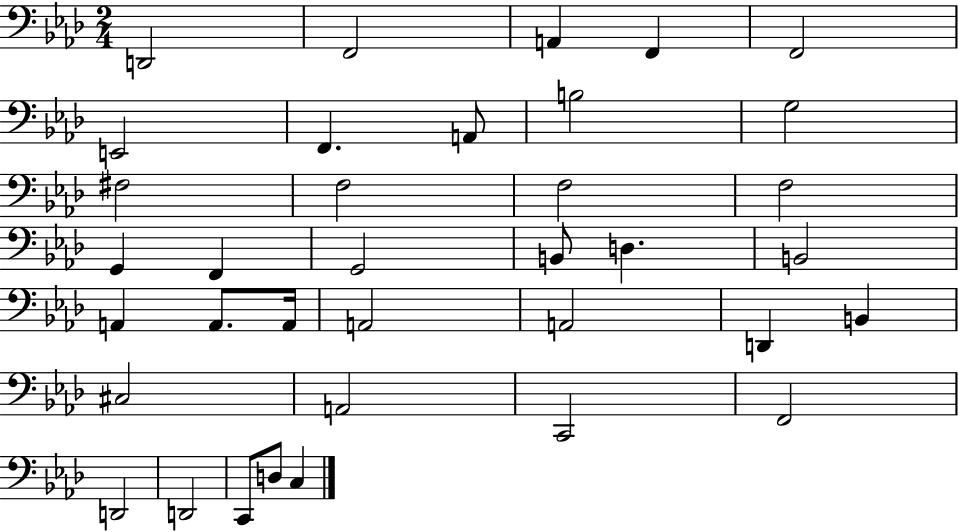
D2/h F2/h A2/q F2/q F2/h E2/h F2/q. A2/e B3/h G3/h F#3/h F3/h F3/h F3/h G2/q F2/q G2/h B2/e D3/q. B2/h A2/q A2/e. A2/s A2/h A2/h D2/q B2/q C#3/h A2/h C2/h F2/h D2/h D2/h C2/e D3/e C3/q